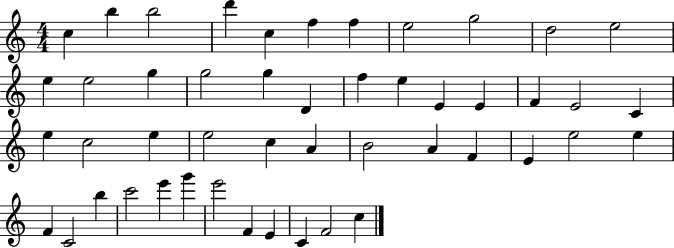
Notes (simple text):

C5/q B5/q B5/h D6/q C5/q F5/q F5/q E5/h G5/h D5/h E5/h E5/q E5/h G5/q G5/h G5/q D4/q F5/q E5/q E4/q E4/q F4/q E4/h C4/q E5/q C5/h E5/q E5/h C5/q A4/q B4/h A4/q F4/q E4/q E5/h E5/q F4/q C4/h B5/q C6/h E6/q G6/q E6/h F4/q E4/q C4/q F4/h C5/q